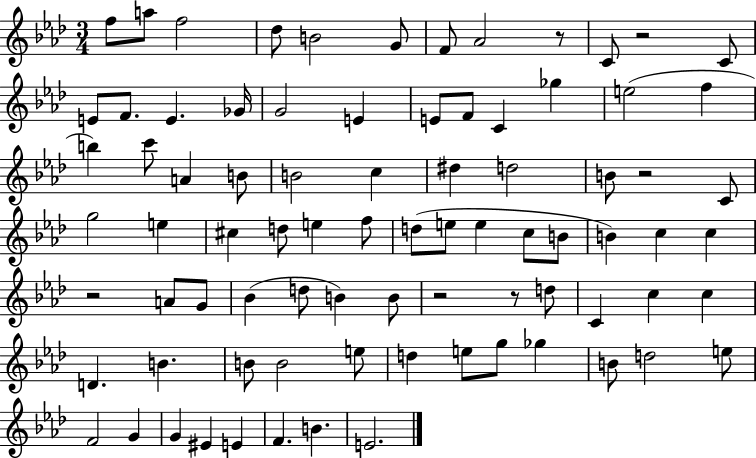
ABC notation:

X:1
T:
M:3/4
L:1/8
K:Ab
f =a f4 | d =B4 G | F A4 z | C z4 C |
=E F3/2 =E3 _G/2 | G4 =E2 | =E F C2 _g2 | (=e4 f2 |
=b2) c' =A2 =B | =B4 c2 | ^d2 =d4 | =B z4 C |
g4 =e2 | ^c2 =d =e2 f | (=d =e =e2 c =B | =B2) c2 c2 |
z4 =A G | (B2 =d =B2) =B | z4 z =d | C2 c2 c2 |
=D3 =B3 | =B =B4 =e | =d2 =e g _g2 | =B =d4 =e |
F4 G2 | G2 ^E2 =E2 | F3 =B3 | =E6 |]